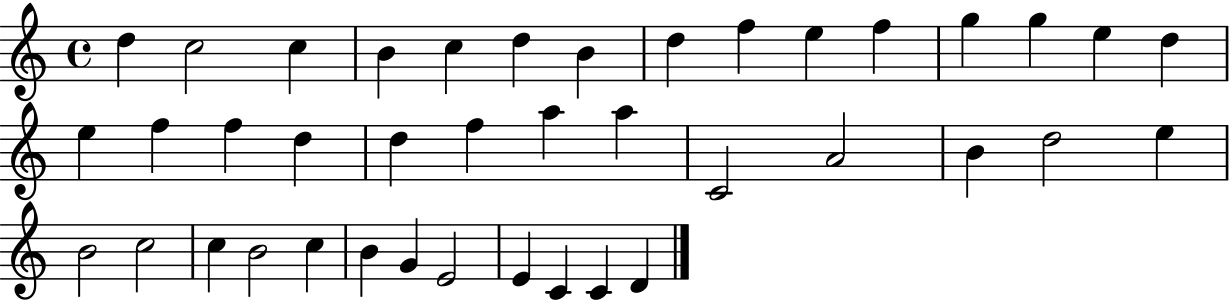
D5/q C5/h C5/q B4/q C5/q D5/q B4/q D5/q F5/q E5/q F5/q G5/q G5/q E5/q D5/q E5/q F5/q F5/q D5/q D5/q F5/q A5/q A5/q C4/h A4/h B4/q D5/h E5/q B4/h C5/h C5/q B4/h C5/q B4/q G4/q E4/h E4/q C4/q C4/q D4/q